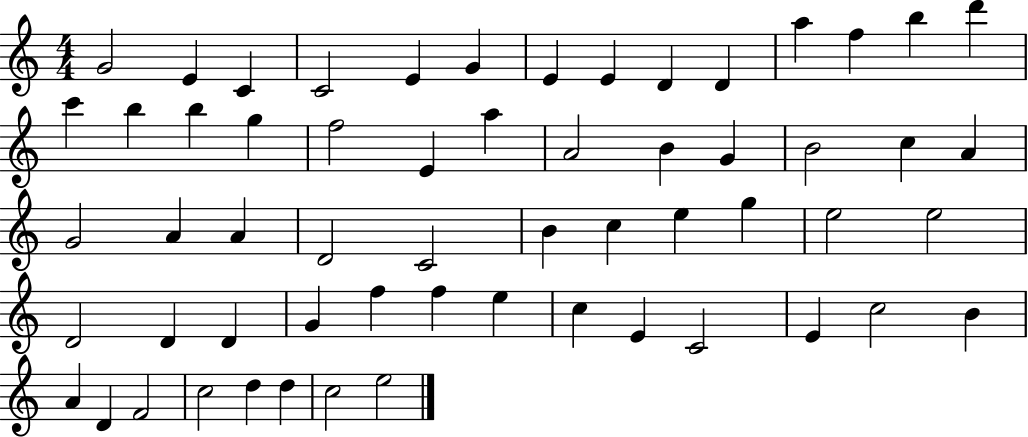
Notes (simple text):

G4/h E4/q C4/q C4/h E4/q G4/q E4/q E4/q D4/q D4/q A5/q F5/q B5/q D6/q C6/q B5/q B5/q G5/q F5/h E4/q A5/q A4/h B4/q G4/q B4/h C5/q A4/q G4/h A4/q A4/q D4/h C4/h B4/q C5/q E5/q G5/q E5/h E5/h D4/h D4/q D4/q G4/q F5/q F5/q E5/q C5/q E4/q C4/h E4/q C5/h B4/q A4/q D4/q F4/h C5/h D5/q D5/q C5/h E5/h